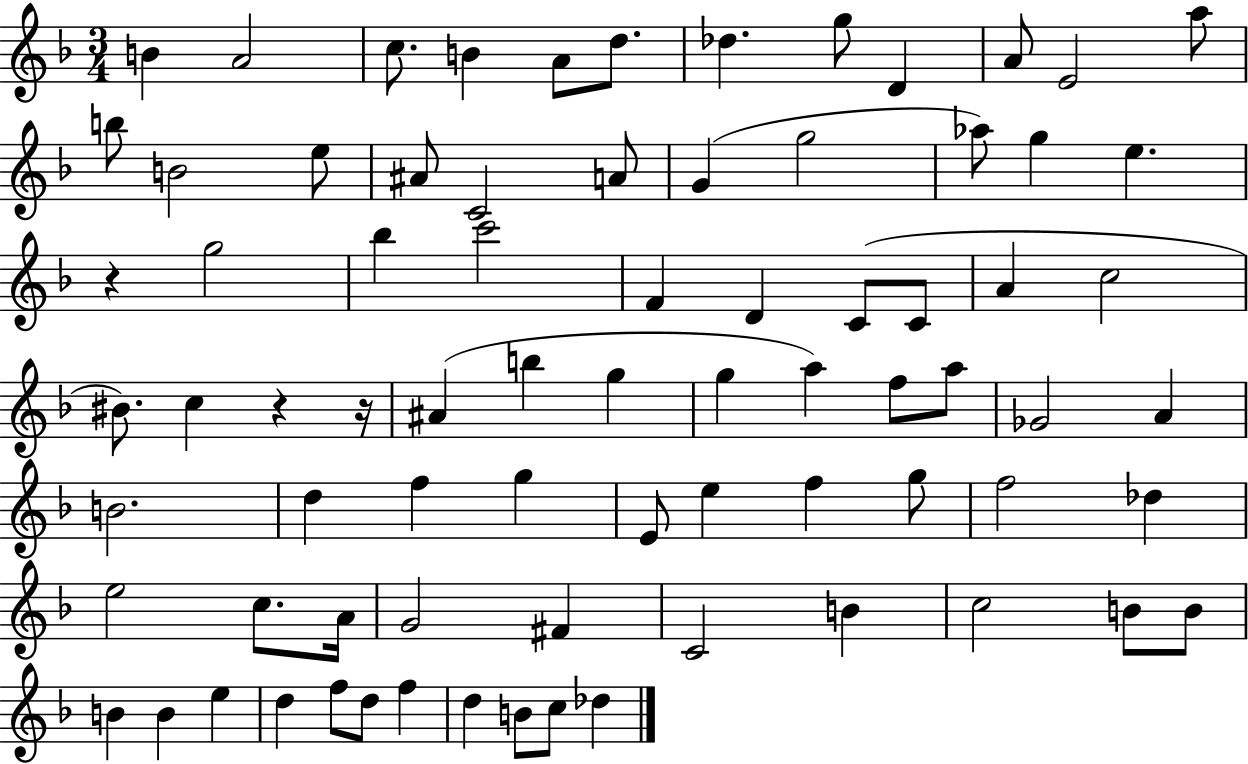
X:1
T:
M:3/4
L:1/8
K:F
=B2 A4 | c3/2 =B2 A d3/2 | _d3 g =D2 | A E4 a |
=b =B4 e | ^A C4 =A | (G2 g4 | _a) g2 e3 |
z2 g4 | b2 c'4 | F2 D2 (C C | A2 c4 |
^B3/2) c2 z2 z/2 | (^A2 =b2 g2 | g2 a2) f a | _G4 A2 |
=B6 | d2 f2 g2 | E e2 f2 g | f4 _d2 |
e4 c3/2 A/2 | G4 ^F2 | C4 =B2 | c4 =B =B |
=B2 =B2 e2 | d2 f d f2 | d2 =B c _d2 |]